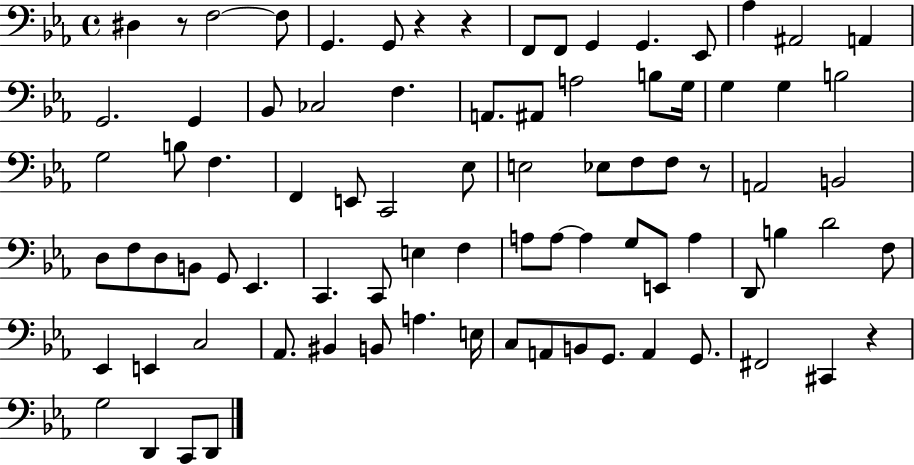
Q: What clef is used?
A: bass